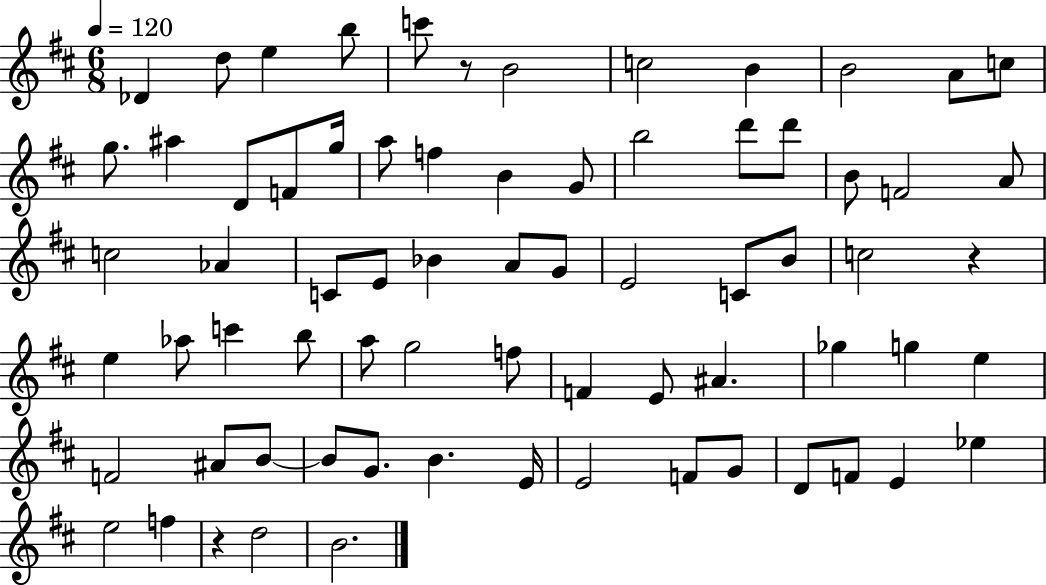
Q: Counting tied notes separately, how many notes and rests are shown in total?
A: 71